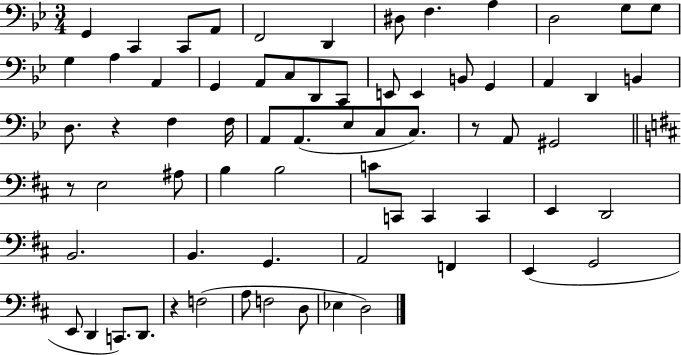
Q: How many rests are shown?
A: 4